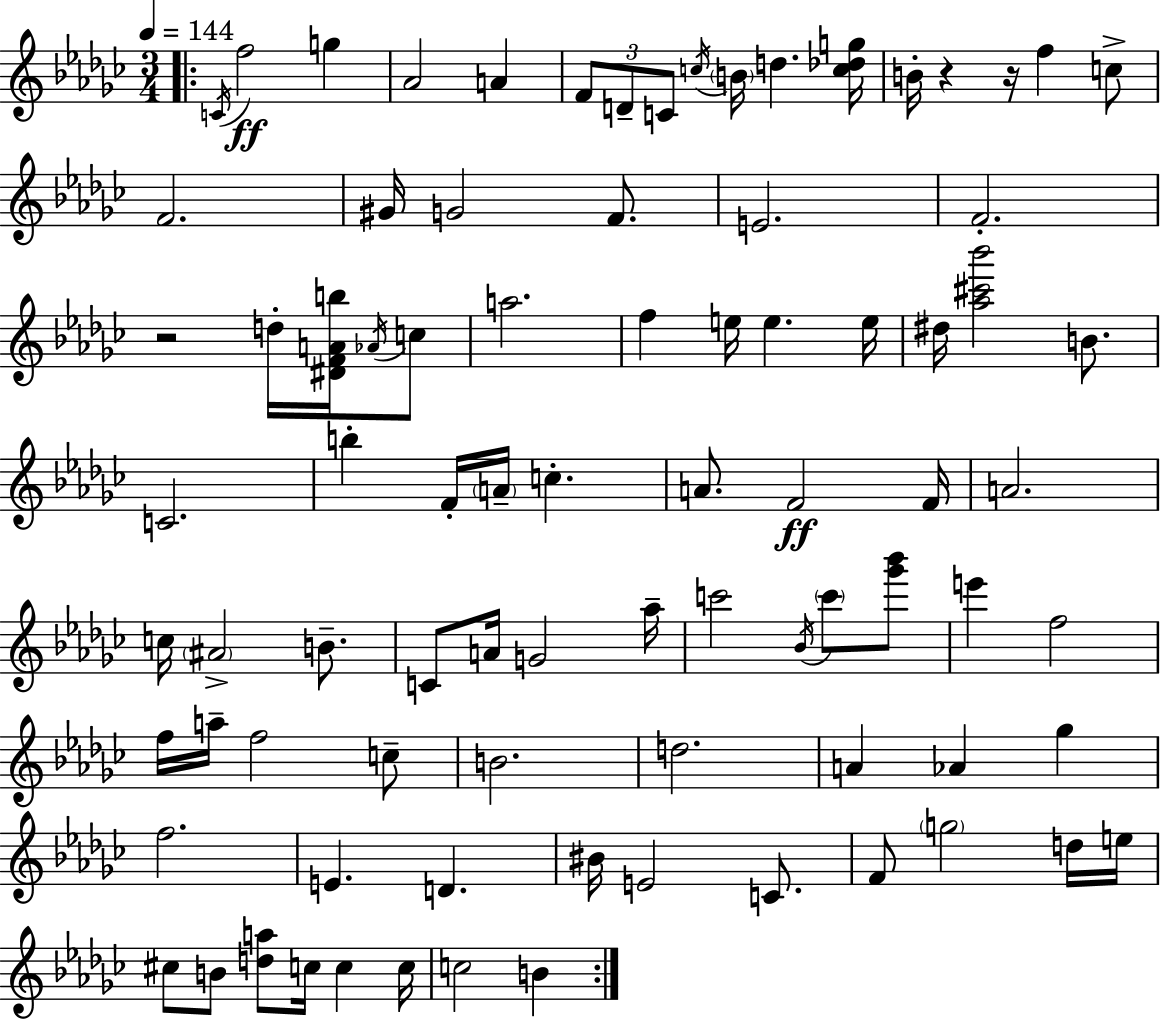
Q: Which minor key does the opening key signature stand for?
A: Eb minor